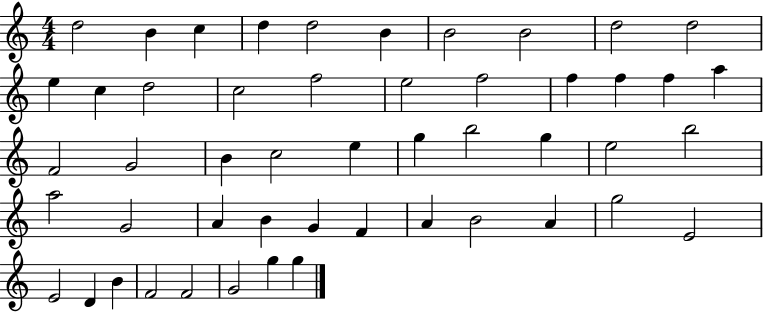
{
  \clef treble
  \numericTimeSignature
  \time 4/4
  \key c \major
  d''2 b'4 c''4 | d''4 d''2 b'4 | b'2 b'2 | d''2 d''2 | \break e''4 c''4 d''2 | c''2 f''2 | e''2 f''2 | f''4 f''4 f''4 a''4 | \break f'2 g'2 | b'4 c''2 e''4 | g''4 b''2 g''4 | e''2 b''2 | \break a''2 g'2 | a'4 b'4 g'4 f'4 | a'4 b'2 a'4 | g''2 e'2 | \break e'2 d'4 b'4 | f'2 f'2 | g'2 g''4 g''4 | \bar "|."
}